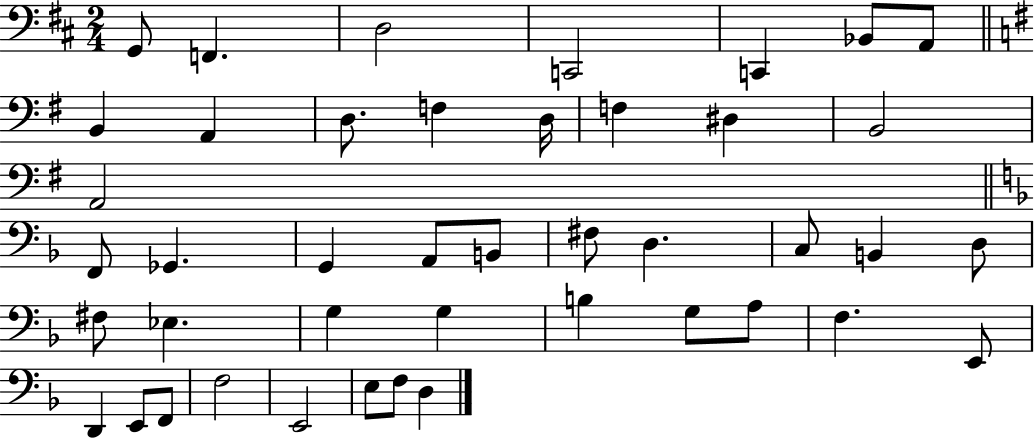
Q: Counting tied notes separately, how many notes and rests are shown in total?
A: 43